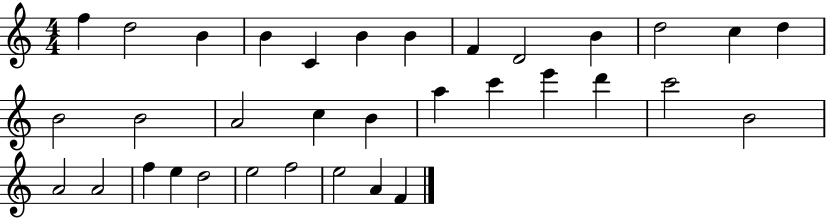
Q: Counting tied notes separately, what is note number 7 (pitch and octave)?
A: B4